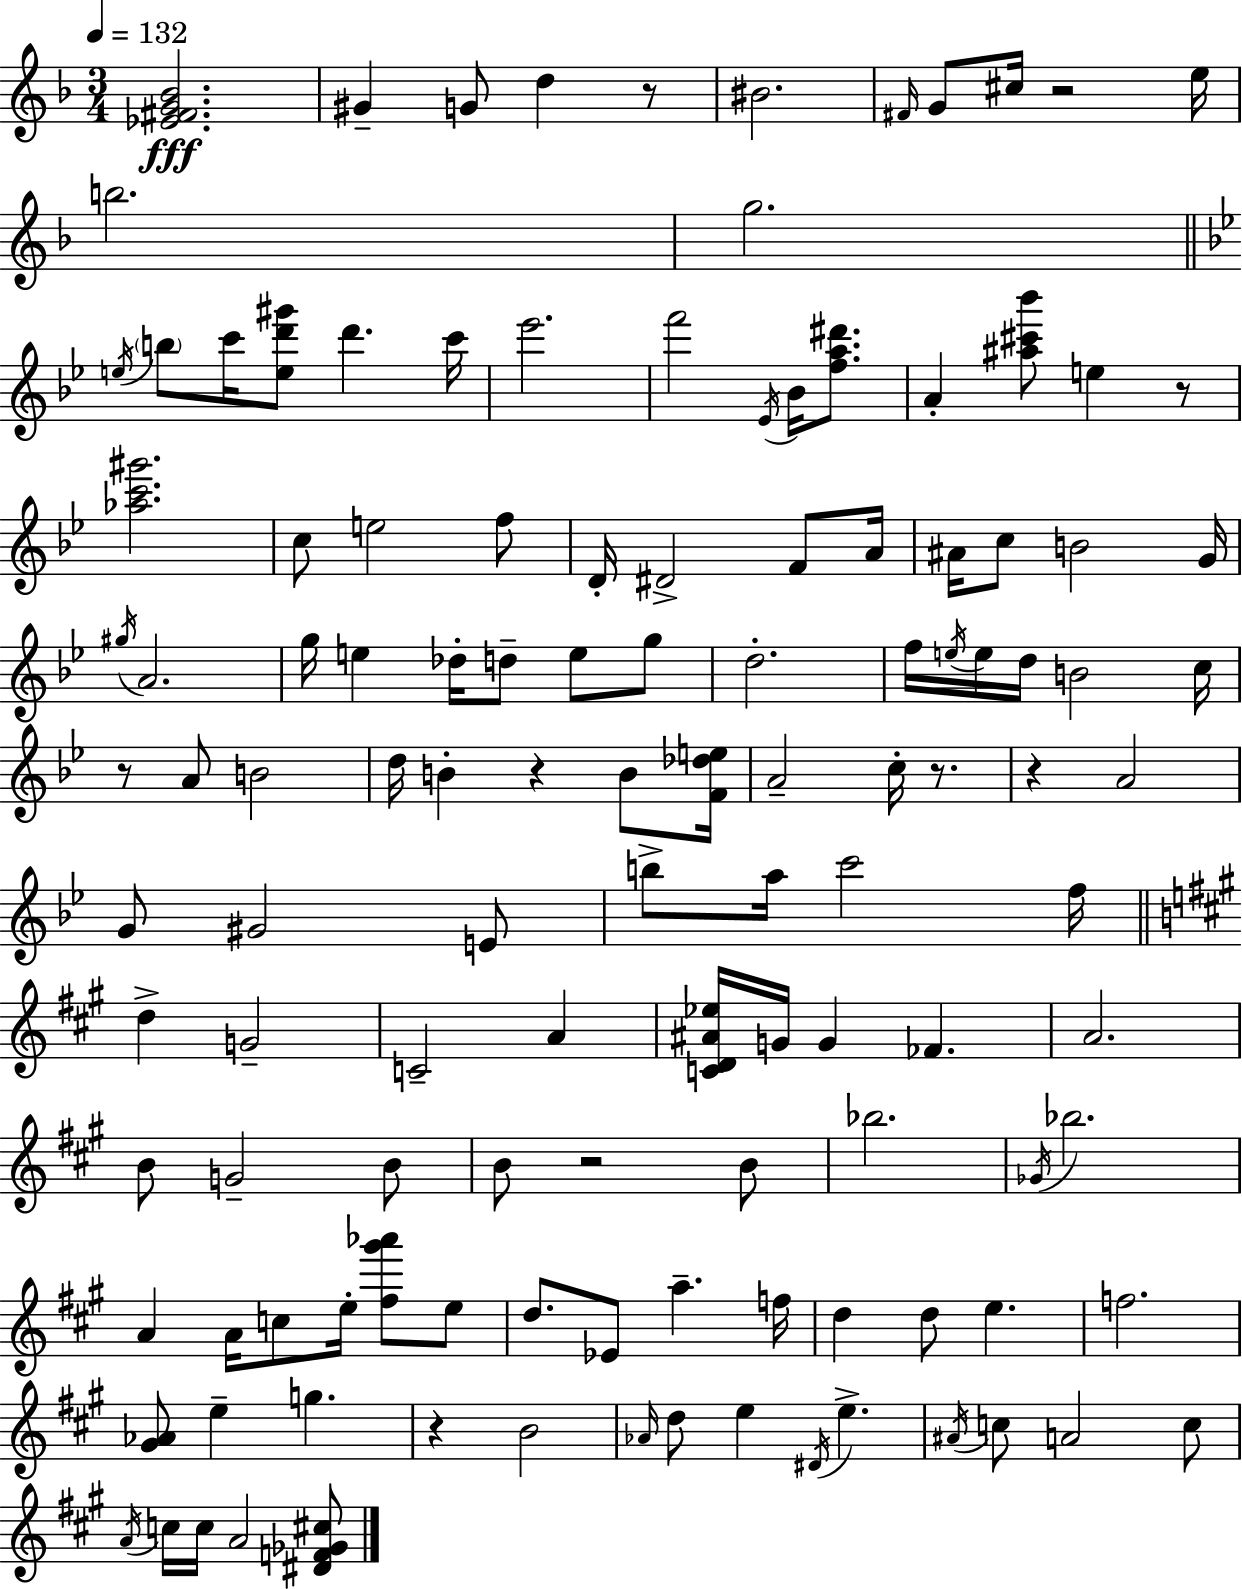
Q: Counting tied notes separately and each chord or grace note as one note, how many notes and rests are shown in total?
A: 126